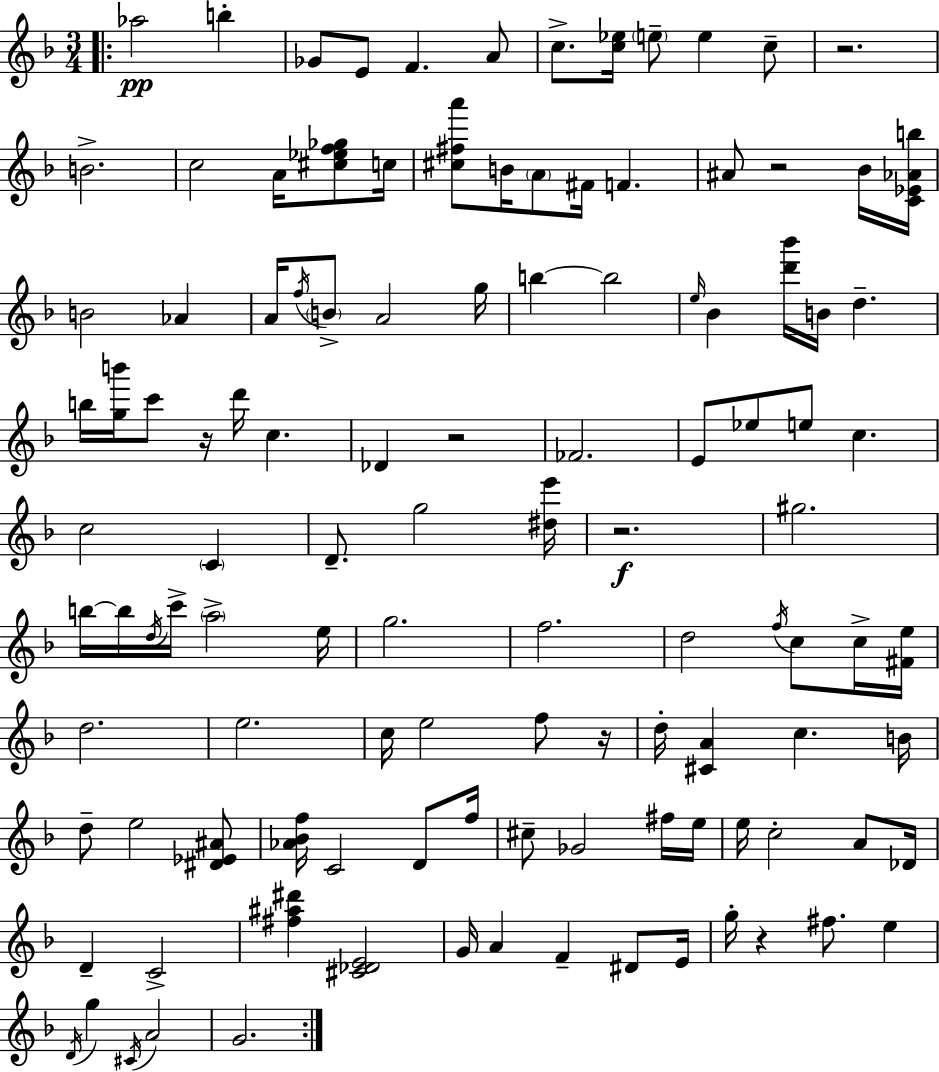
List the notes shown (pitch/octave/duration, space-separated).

Ab5/h B5/q Gb4/e E4/e F4/q. A4/e C5/e. [C5,Eb5]/s E5/e E5/q C5/e R/h. B4/h. C5/h A4/s [C#5,Eb5,F5,Gb5]/e C5/s [C#5,F#5,A6]/e B4/s A4/e F#4/s F4/q. A#4/e R/h Bb4/s [C4,Eb4,Ab4,B5]/s B4/h Ab4/q A4/s {F5/s} B4/e A4/h G5/s B5/q B5/h {E5/s} Bb4/q [D6,Bb6]/s B4/s D5/q. B5/s [G5,B6]/s C6/e R/s D6/s C5/q. Db4/q R/h Fb4/h. E4/e Eb5/e E5/e C5/q. C5/h C4/q D4/e. G5/h [D#5,E6]/s R/h. G#5/h. B5/s B5/s {D5/s} C6/s A5/h E5/s G5/h. F5/h. D5/h {F5/s} C5/e C5/s [F#4,E5]/s D5/h. E5/h. C5/s E5/h F5/e R/s D5/s [C#4,A4]/q C5/q. B4/s D5/e E5/h [D#4,Eb4,A#4]/e [Ab4,Bb4,F5]/s C4/h D4/e F5/s C#5/e Gb4/h F#5/s E5/s E5/s C5/h A4/e Db4/s D4/q C4/h [F#5,A#5,D#6]/q [C#4,Db4,E4]/h G4/s A4/q F4/q D#4/e E4/s G5/s R/q F#5/e. E5/q {D4/s} G5/q {C#4/s} A4/h G4/h.